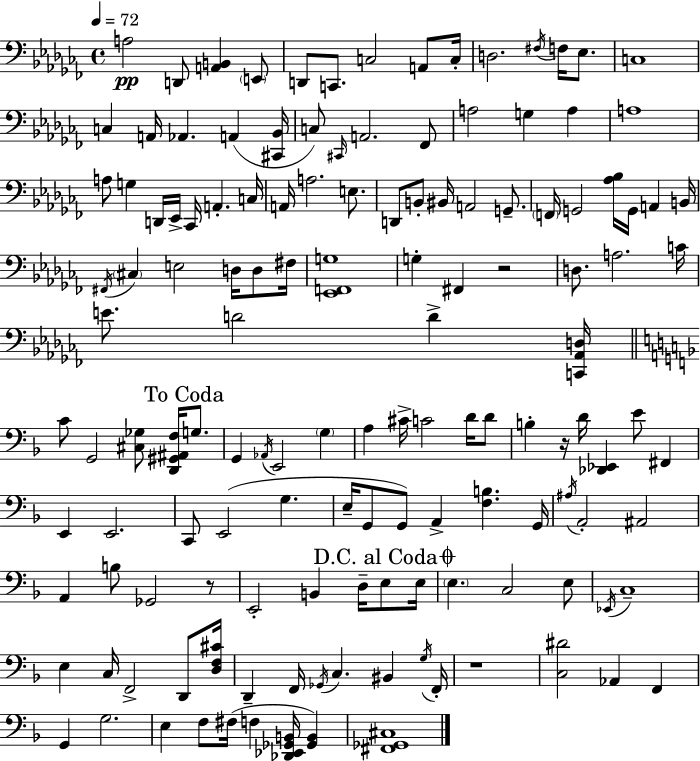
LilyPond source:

{
  \clef bass
  \time 4/4
  \defaultTimeSignature
  \key aes \minor
  \tempo 4 = 72
  a2\pp d,8 <a, b,>4 \parenthesize e,8 | d,8 c,8. c2 a,8 c16-. | d2. \acciaccatura { fis16 } f16 ees8. | c1 | \break c4 a,16 aes,4. a,4( <cis, bes,>16 | c8) \grace { cis,16 } a,2. fes,8 | a2 g4 a4 | a1 | \break a8 g4 d,16 ees,16-> ces,16 a,4.-. c16 | a,16 a2. e8. | d,8 b,8-. bis,16 a,2 g,8.-- | \parenthesize f,16 g,2 <aes bes>16 g,16 a,4 b,16 | \break \acciaccatura { fis,16 } \parenthesize cis4 e2 d16 d8 fis16 | <ees, f, g>1 | g4-. fis,4 r2 | d8. a2. c'16 | \break e'8. d'2 d'4-> <c, aes, d>16 | \bar "||" \break \key f \major c'8 g,2 <cis ges>8 <d, gis, ais, f>16 g8. | \once \override Score.RehearsalMark.break-visibility = #begin-of-line-invisible \once \override Score.RehearsalMark.self-alignment-X = #RIGHT \mark "To Coda" g,4 \acciaccatura { aes,16 } e,2 \parenthesize g4 | a4 cis'16-> c'2 d'16 d'8 | b4-. r16 d'16 <des, ees,>4 e'8 fis,4 | \break e,4 e,2. | c,8 e,2( g4. | e16-- g,8 g,8) a,4-> <f b>4. g,16 | \acciaccatura { ais16 } a,2-. ais,2 | \break a,4 b8 ges,2 r8 | e,2-. b,4 d16-- e8 e16 | \once \override Score.RehearsalMark.break-visibility = #begin-of-line-invisible \once \override Score.RehearsalMark.self-alignment-X = #RIGHT \mark "D.C. al Coda" <>^\markup { \musicglyph "scripts.coda" } \parenthesize e4. c2 e8 | \acciaccatura { ees,16 } c1-- | \break e4 c16 f,2-> d,8 <d f cis'>16 | d,4-- f,16 \acciaccatura { ges,16 } c4. bis,4 \acciaccatura { g16 } f,16-. | r1 | <c dis'>2 aes,4 f,4 | \break g,4 g2. | e4 f8 fis16( f4 <des, ees, ges, b,>16 <ges, b,>4) | <fis, ges, cis>1 | \bar "|."
}